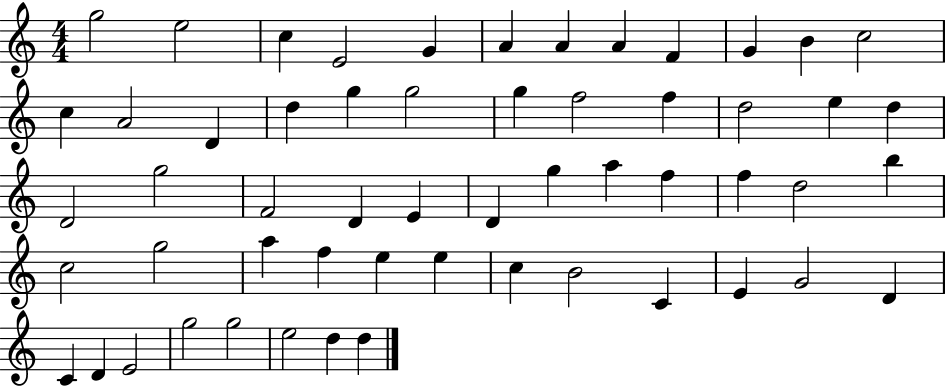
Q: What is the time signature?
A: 4/4